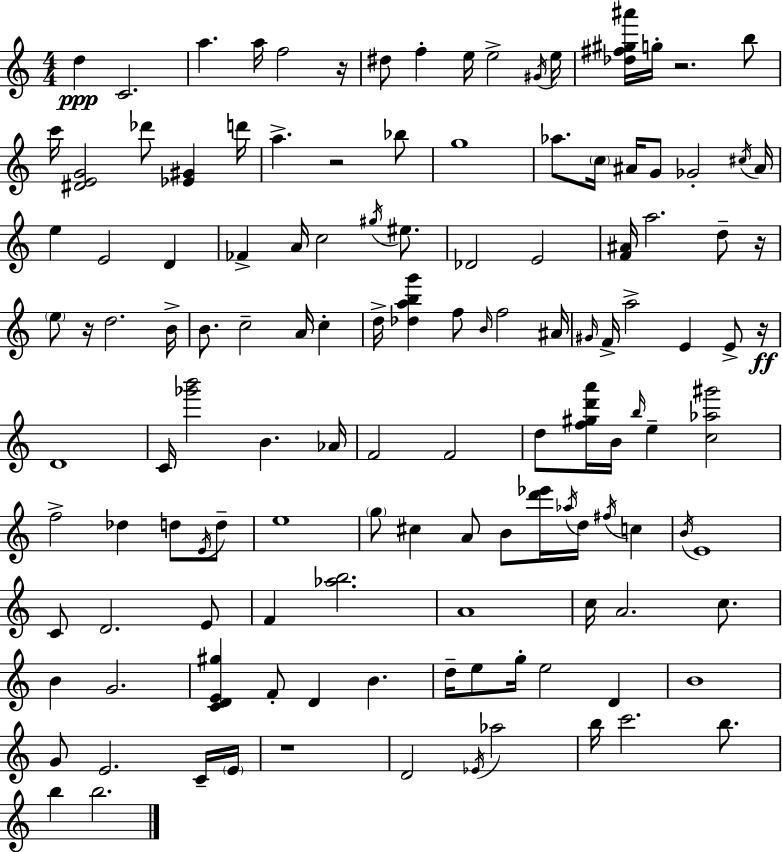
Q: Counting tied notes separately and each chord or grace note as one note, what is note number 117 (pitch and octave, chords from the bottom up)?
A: Eb4